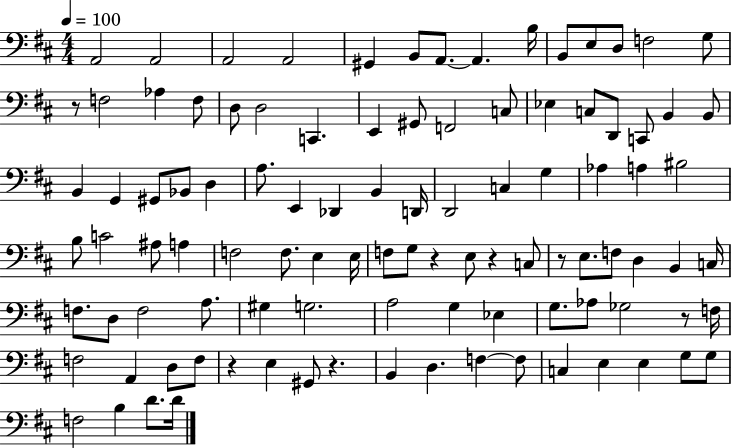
{
  \clef bass
  \numericTimeSignature
  \time 4/4
  \key d \major
  \tempo 4 = 100
  a,2 a,2 | a,2 a,2 | gis,4 b,8 a,8.~ a,4. b16 | b,8 e8 d8 f2 g8 | \break r8 f2 aes4 f8 | d8 d2 c,4. | e,4 gis,8 f,2 c8 | ees4 c8 d,8 c,8 b,4 b,8 | \break b,4 g,4 gis,8 bes,8 d4 | a8. e,4 des,4 b,4 d,16 | d,2 c4 g4 | aes4 a4 bis2 | \break b8 c'2 ais8 a4 | f2 f8. e4 e16 | f8 g8 r4 e8 r4 c8 | r8 e8. f8 d4 b,4 c16 | \break f8. d8 f2 a8. | gis4 g2. | a2 g4 ees4 | g8. aes8 ges2 r8 f16 | \break f2 a,4 d8 f8 | r4 e4 gis,8 r4. | b,4 d4. f4~ f8 | c4 e4 e4 g8 g8 | \break f2 b4 d'8. d'16 | \bar "|."
}